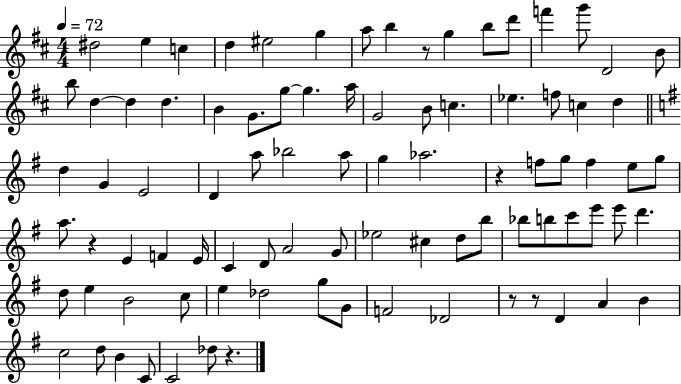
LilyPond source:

{
  \clef treble
  \numericTimeSignature
  \time 4/4
  \key d \major
  \tempo 4 = 72
  dis''2 e''4 c''4 | d''4 eis''2 g''4 | a''8 b''4 r8 g''4 b''8 d'''8 | f'''4 g'''8 d'2 b'8 | \break b''8 d''4~ d''4 d''4. | b'4 g'8. g''8~ g''4. a''16 | g'2 b'8 c''4. | ees''4. f''8 c''4 d''4 | \break \bar "||" \break \key g \major d''4 g'4 e'2 | d'4 a''8 bes''2 a''8 | g''4 aes''2. | r4 f''8 g''8 f''4 e''8 g''8 | \break a''8. r4 e'4 f'4 e'16 | c'4 d'8 a'2 g'8 | ees''2 cis''4 d''8 b''8 | bes''8 b''8 c'''8 e'''8 e'''8 d'''4. | \break d''8 e''4 b'2 c''8 | e''4 des''2 g''8 g'8 | f'2 des'2 | r8 r8 d'4 a'4 b'4 | \break c''2 d''8 b'4 c'8 | c'2 des''8 r4. | \bar "|."
}